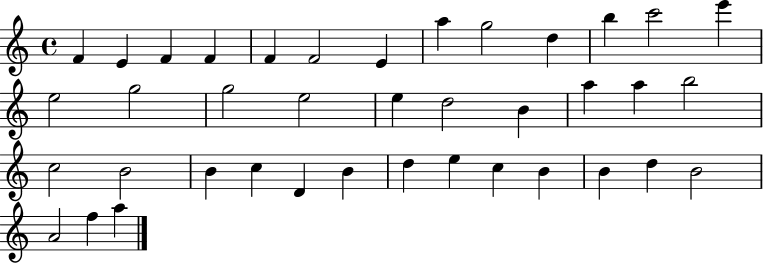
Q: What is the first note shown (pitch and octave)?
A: F4